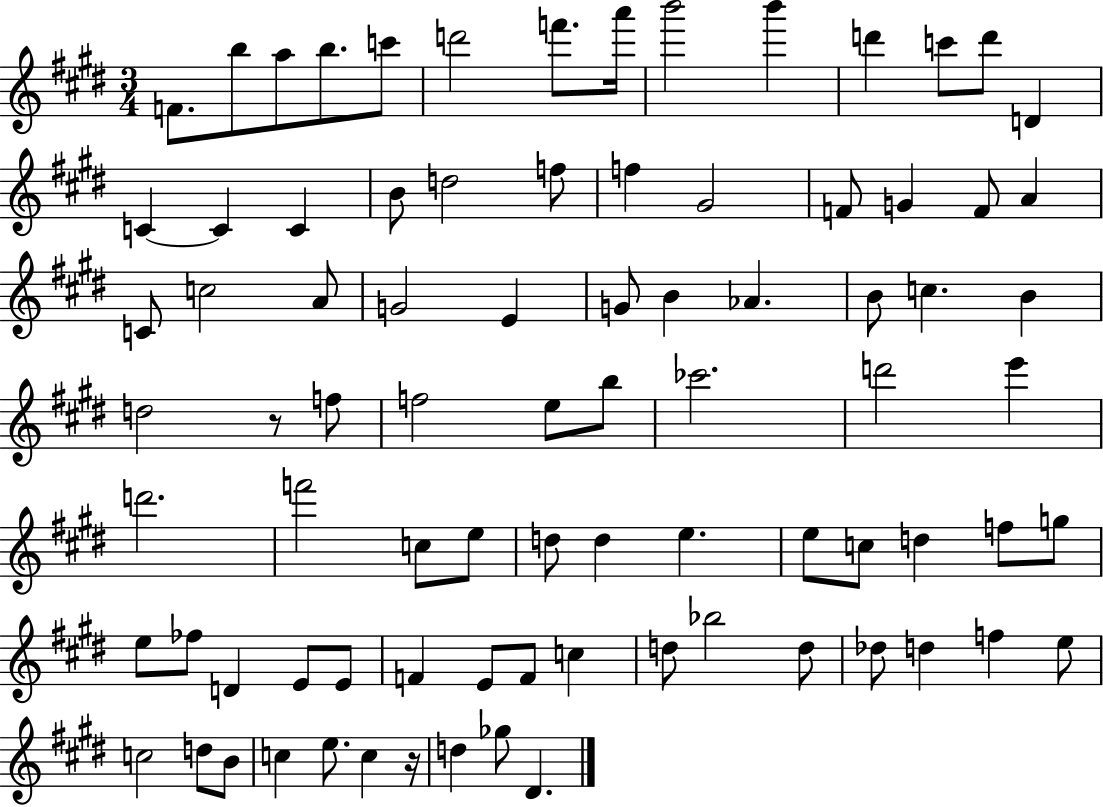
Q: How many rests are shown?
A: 2